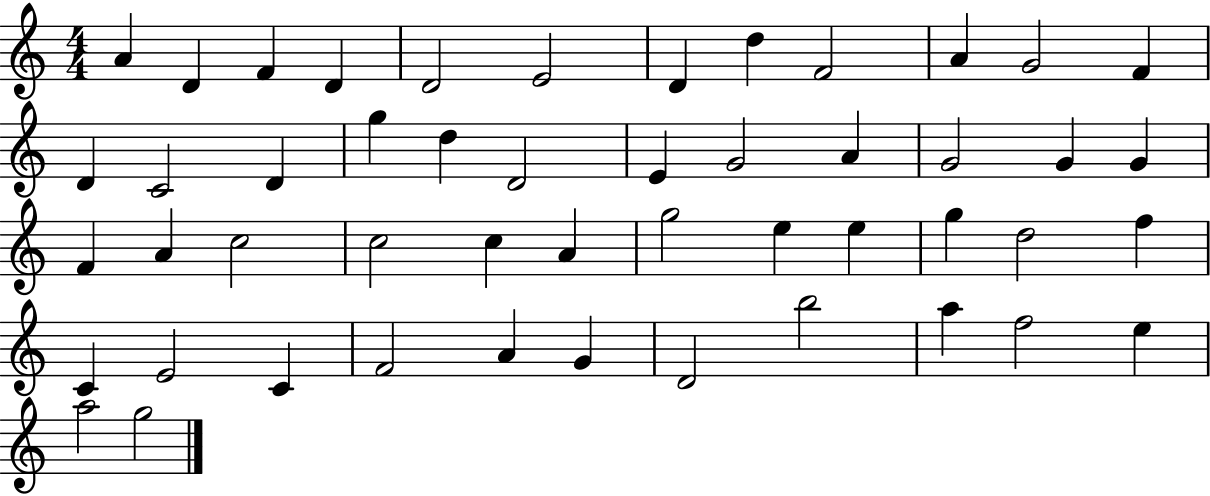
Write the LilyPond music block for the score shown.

{
  \clef treble
  \numericTimeSignature
  \time 4/4
  \key c \major
  a'4 d'4 f'4 d'4 | d'2 e'2 | d'4 d''4 f'2 | a'4 g'2 f'4 | \break d'4 c'2 d'4 | g''4 d''4 d'2 | e'4 g'2 a'4 | g'2 g'4 g'4 | \break f'4 a'4 c''2 | c''2 c''4 a'4 | g''2 e''4 e''4 | g''4 d''2 f''4 | \break c'4 e'2 c'4 | f'2 a'4 g'4 | d'2 b''2 | a''4 f''2 e''4 | \break a''2 g''2 | \bar "|."
}